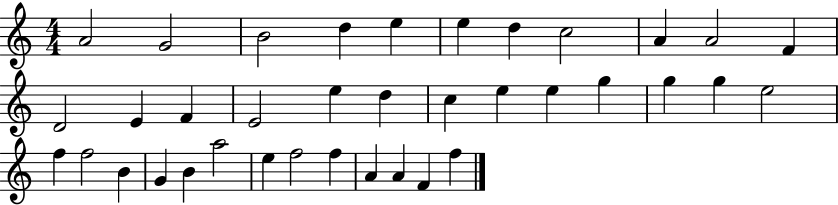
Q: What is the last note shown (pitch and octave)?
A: F5